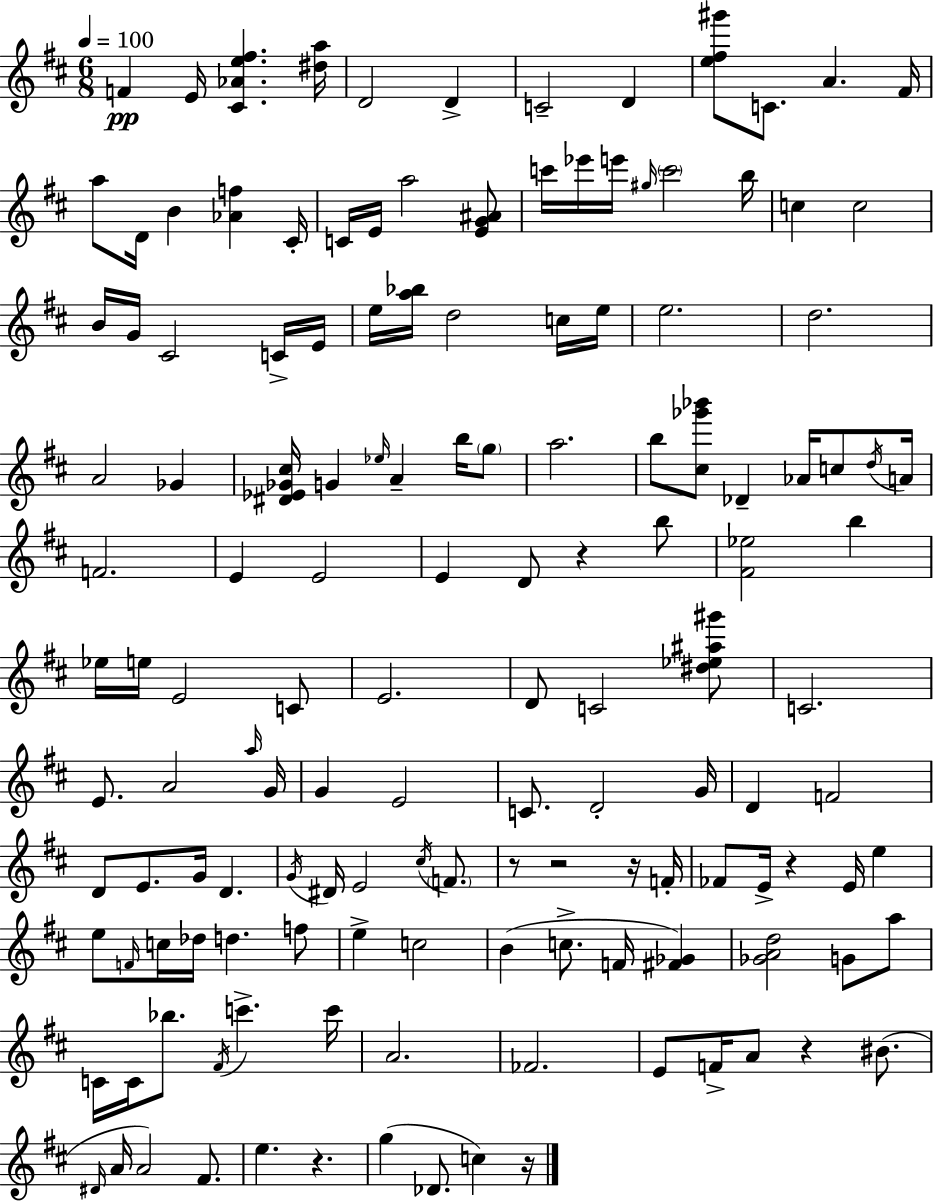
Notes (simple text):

F4/q E4/s [C#4,Ab4,E5,F#5]/q. [D#5,A5]/s D4/h D4/q C4/h D4/q [E5,F#5,G#6]/e C4/e. A4/q. F#4/s A5/e D4/s B4/q [Ab4,F5]/q C#4/s C4/s E4/s A5/h [E4,G4,A#4]/e C6/s Eb6/s E6/s {G#5/s} C6/h B5/s C5/q C5/h B4/s G4/s C#4/h C4/s E4/s E5/s [A5,Bb5]/s D5/h C5/s E5/s E5/h. D5/h. A4/h Gb4/q [D#4,Eb4,Gb4,C#5]/s G4/q {Eb5/s} A4/q B5/s G5/e A5/h. B5/e [C#5,Gb6,Bb6]/e Db4/q Ab4/s C5/e {D5/s} A4/s F4/h. E4/q E4/h E4/q D4/e R/q B5/e [F#4,Eb5]/h B5/q Eb5/s E5/s E4/h C4/e E4/h. D4/e C4/h [D#5,Eb5,A#5,G#6]/e C4/h. E4/e. A4/h {A5/s} G4/s G4/q E4/h C4/e. D4/h G4/s D4/q F4/h D4/e E4/e. G4/s D4/q. {G4/s} D#4/s E4/h {C#5/s} F4/e. R/e R/h R/s F4/s Fb4/e E4/s R/q E4/s E5/q E5/e {F4/s} C5/s Db5/s D5/q. F5/e E5/q C5/h B4/q C5/e. F4/s [F#4,Gb4]/q [Gb4,A4,D5]/h G4/e A5/e C4/s C4/s Bb5/e. {F#4/s} C6/q. C6/s A4/h. Fb4/h. E4/e F4/s A4/e R/q B#4/e. {D#4/s} A4/s A4/h F#4/e. E5/q. R/q. G5/q Db4/e. C5/q R/s